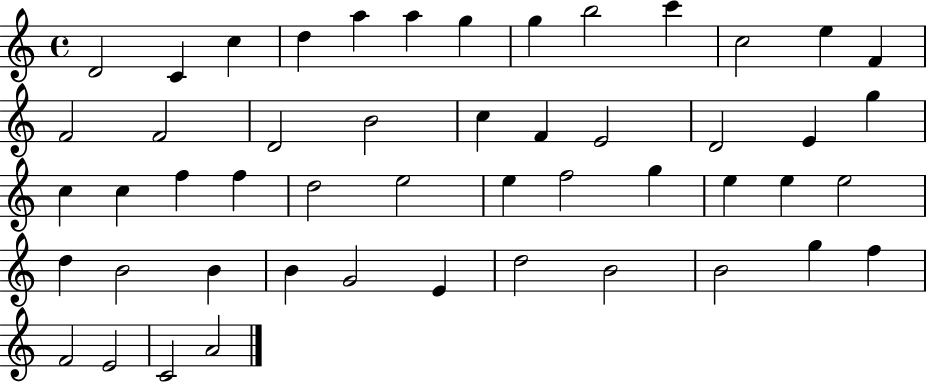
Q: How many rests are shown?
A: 0